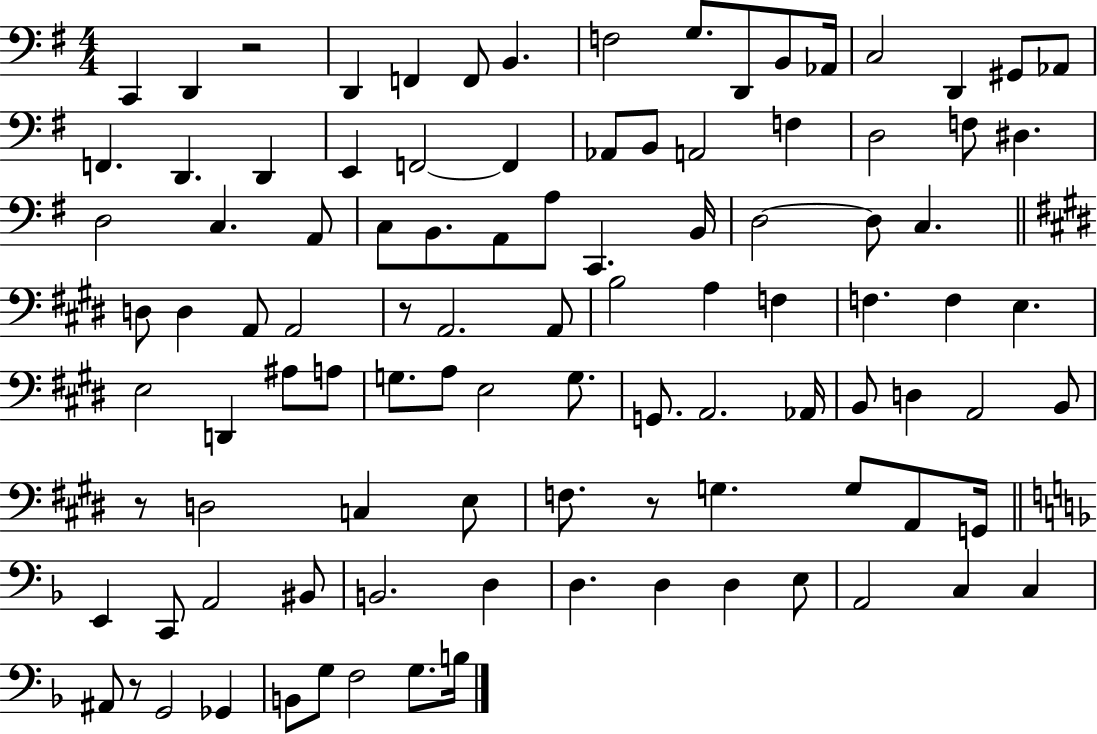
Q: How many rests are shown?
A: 5